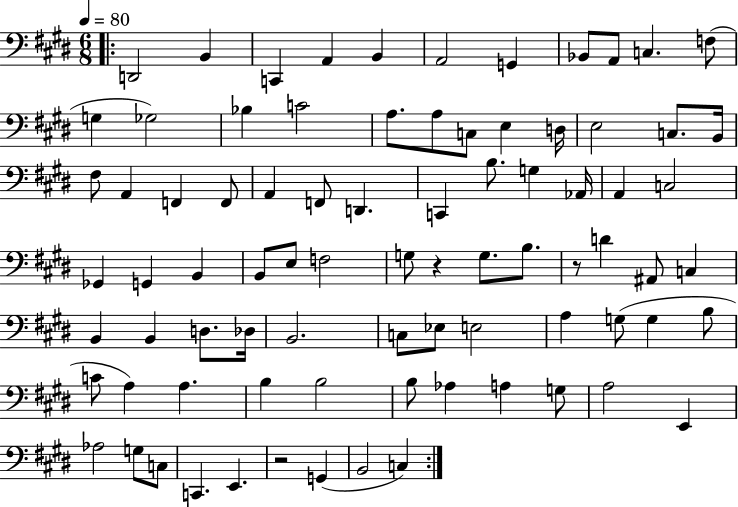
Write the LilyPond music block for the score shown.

{
  \clef bass
  \numericTimeSignature
  \time 6/8
  \key e \major
  \tempo 4 = 80
  \repeat volta 2 { \bar ".|:" d,2 b,4 | c,4 a,4 b,4 | a,2 g,4 | bes,8 a,8 c4. f8( | \break g4 ges2) | bes4 c'2 | a8. a8 c8 e4 d16 | e2 c8. b,16 | \break fis8 a,4 f,4 f,8 | a,4 f,8 d,4. | c,4 b8. g4 aes,16 | a,4 c2 | \break ges,4 g,4 b,4 | b,8 e8 f2 | g8 r4 g8. b8. | r8 d'4 ais,8 c4 | \break b,4 b,4 d8. des16 | b,2. | c8 ees8 e2 | a4 g8( g4 b8 | \break c'8 a4) a4. | b4 b2 | b8 aes4 a4 g8 | a2 e,4 | \break aes2 g8 c8 | c,4. e,4. | r2 g,4( | b,2 c4) | \break }
}